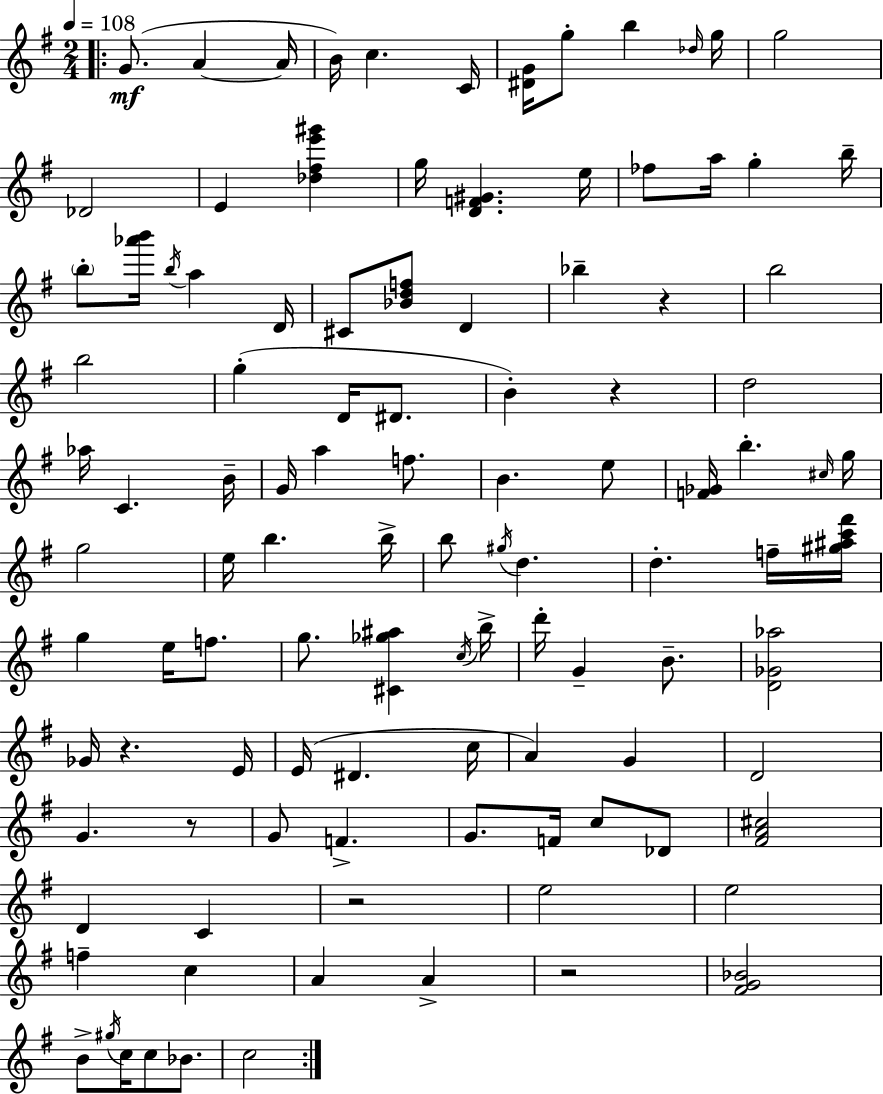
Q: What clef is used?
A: treble